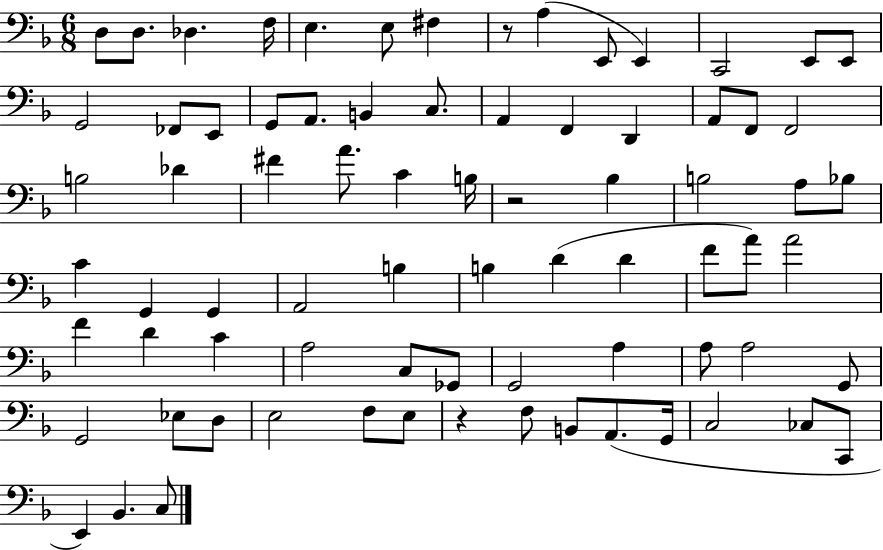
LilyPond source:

{
  \clef bass
  \numericTimeSignature
  \time 6/8
  \key f \major
  d8 d8. des4. f16 | e4. e8 fis4 | r8 a4( e,8 e,4) | c,2 e,8 e,8 | \break g,2 fes,8 e,8 | g,8 a,8. b,4 c8. | a,4 f,4 d,4 | a,8 f,8 f,2 | \break b2 des'4 | fis'4 a'8. c'4 b16 | r2 bes4 | b2 a8 bes8 | \break c'4 g,4 g,4 | a,2 b4 | b4 d'4( d'4 | f'8 a'8) a'2 | \break f'4 d'4 c'4 | a2 c8 ges,8 | g,2 a4 | a8 a2 g,8 | \break g,2 ees8 d8 | e2 f8 e8 | r4 f8 b,8 a,8.( g,16 | c2 ces8 c,8 | \break e,4) bes,4. c8 | \bar "|."
}